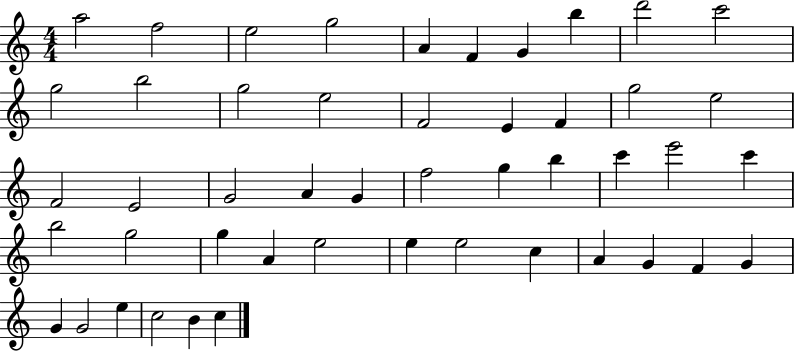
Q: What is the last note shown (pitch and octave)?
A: C5